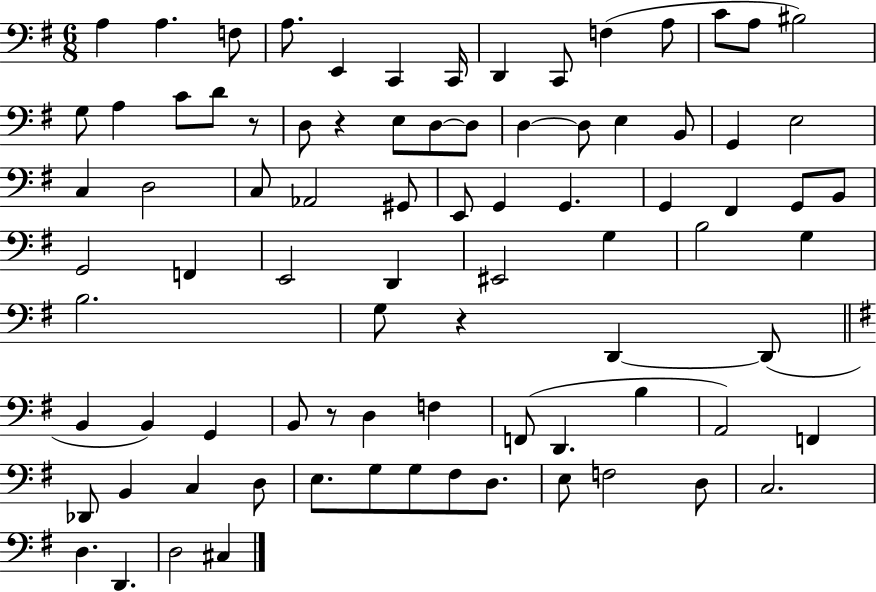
A3/q A3/q. F3/e A3/e. E2/q C2/q C2/s D2/q C2/e F3/q A3/e C4/e A3/e B#3/h G3/e A3/q C4/e D4/e R/e D3/e R/q E3/e D3/e D3/e D3/q D3/e E3/q B2/e G2/q E3/h C3/q D3/h C3/e Ab2/h G#2/e E2/e G2/q G2/q. G2/q F#2/q G2/e B2/e G2/h F2/q E2/h D2/q E#2/h G3/q B3/h G3/q B3/h. G3/e R/q D2/q D2/e B2/q B2/q G2/q B2/e R/e D3/q F3/q F2/e D2/q. B3/q A2/h F2/q Db2/e B2/q C3/q D3/e E3/e. G3/e G3/e F#3/e D3/e. E3/e F3/h D3/e C3/h. D3/q. D2/q. D3/h C#3/q